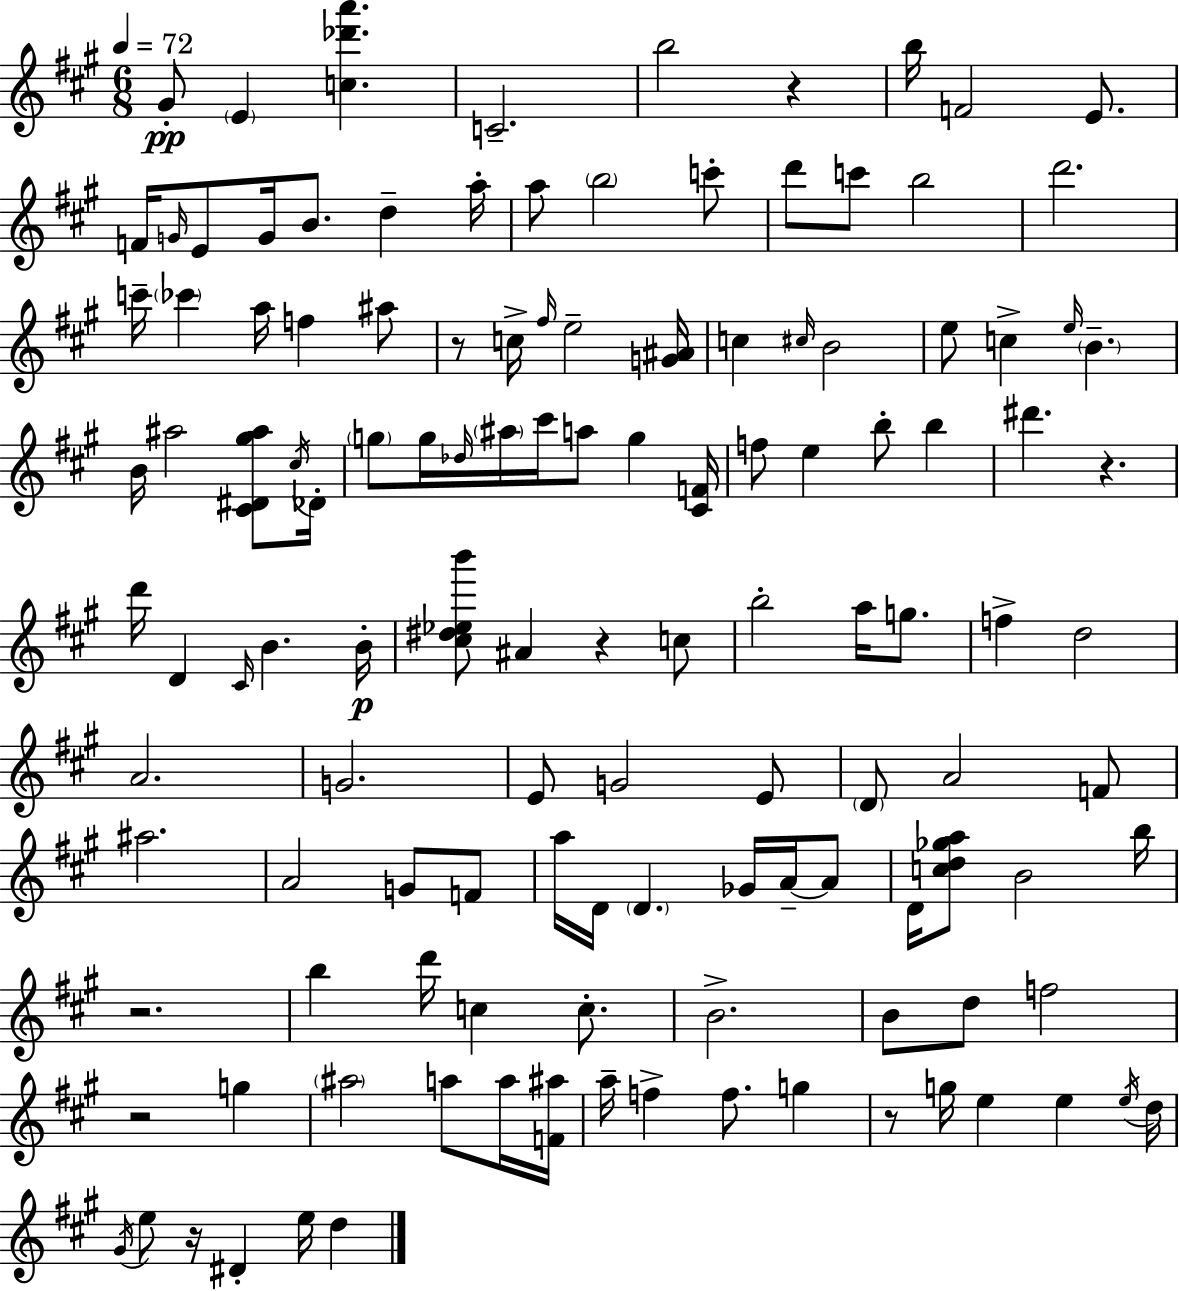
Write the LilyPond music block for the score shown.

{
  \clef treble
  \numericTimeSignature
  \time 6/8
  \key a \major
  \tempo 4 = 72
  gis'8-.\pp \parenthesize e'4 <c'' des''' a'''>4. | c'2.-- | b''2 r4 | b''16 f'2 e'8. | \break f'16 \grace { g'16 } e'8 g'16 b'8. d''4-- a''16-. | a''8 \parenthesize b''2 c'''8-. | d'''8 c'''8 b''2 | d'''2. | \break c'''16-- \parenthesize ces'''4 a''16 f''4 ais''8 | r8 c''16-> \grace { fis''16 } e''2-- <g' ais'>16 | c''4 \grace { cis''16 } b'2 | e''8 c''4-> \grace { e''16 } \parenthesize b'4.-- | \break b'16 ais''2 <cis' dis' gis'' ais''>8 \acciaccatura { cis''16 } des'16-. | \parenthesize g''8 g''16 \grace { des''16 } \parenthesize ais''16 cis'''16 a''8 g''4 <cis' f'>16 | f''8 e''4 b''8-. b''4 | dis'''4. r4. | \break d'''16 d'4 \grace { cis'16 } b'4. b'16-.\p | <cis'' dis'' ees'' b'''>8 ais'4 r4 c''8 | b''2-. a''16 g''8. | f''4-> d''2 | \break a'2. | g'2. | e'8 g'2 e'8 | \parenthesize d'8 a'2 f'8 | \break ais''2. | a'2 g'8 f'8 | a''16 d'16 \parenthesize d'4. ges'16 a'16--~ a'8 | d'16 <c'' d'' ges'' a''>8 b'2 b''16 | \break r2. | b''4 d'''16 c''4 c''8.-. | b'2.-> | b'8 d''8 f''2 | \break r2 g''4 | \parenthesize ais''2 a''8 a''16 <f' ais''>16 | a''16-- f''4-> f''8. g''4 | r8 g''16 e''4 e''4 \acciaccatura { e''16 } d''16 | \break \acciaccatura { gis'16 } e''8 r16 dis'4-. e''16 d''4 | \bar "|."
}